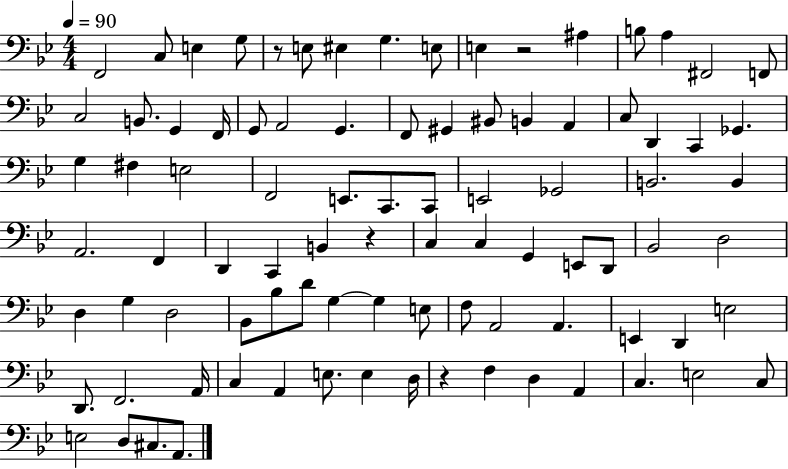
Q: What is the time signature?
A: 4/4